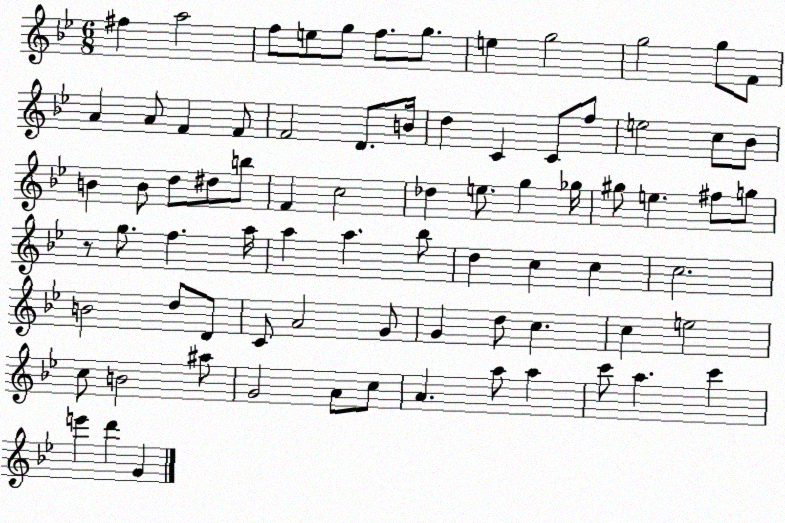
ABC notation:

X:1
T:
M:6/8
L:1/8
K:Bb
^f2 a4 | f =e g f3/2 g3/2 | =e2 g4 | g4 g F |
A2 A F2 F | F4 D3/2 =B/2 | d2 C2 C f | =e4 c B |
=B2 =B d ^d =b | F2 c4 | _d2 =e3/2 g2 _g/2 | ^g =e3 ^f =g |
z g3/2 f3 a/2 | a2 a3 b | d2 c2 c2 | c6 |
=B4 d D | C A4 G | G2 d c3 | c2 =e4 |
c =B4 ^a | G4 A c | A3 a a2 | c' a3 c'2 |
=e'2 d'2 G2 |]